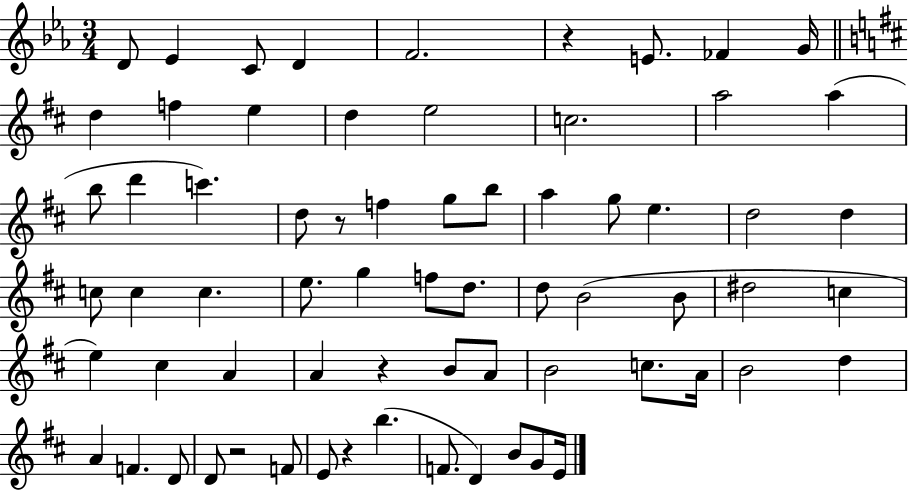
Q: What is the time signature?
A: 3/4